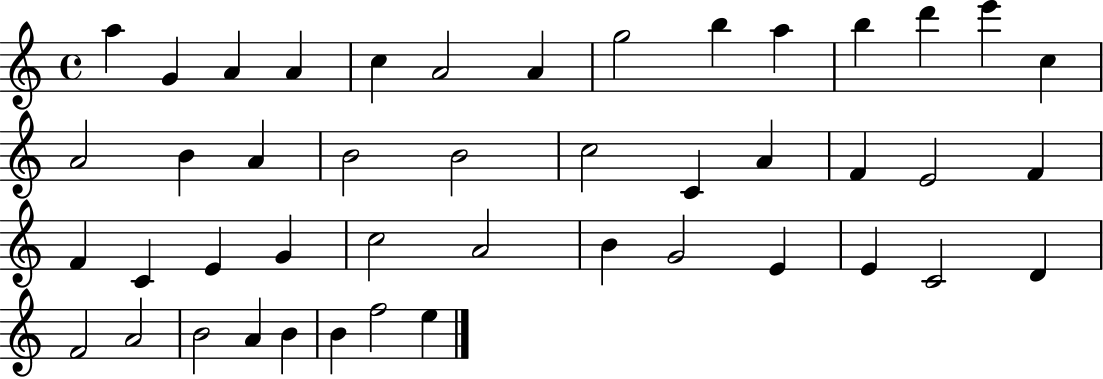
X:1
T:
M:C
L:1/8
K:C
a2 G2 A2 A2 | c2 A4 A2 | g4 b2 a2 | b2 d'2 e'2 c2 |
A4 B2 A2 | B4 B4 | c4 C2 A2 | F2 E4 F2 |
F2 C2 E2 G2 | c4 A4 | B2 G4 E2 | E2 C4 D2 |
F4 A4 | B4 A2 B2 | B2 f4 e2 |]